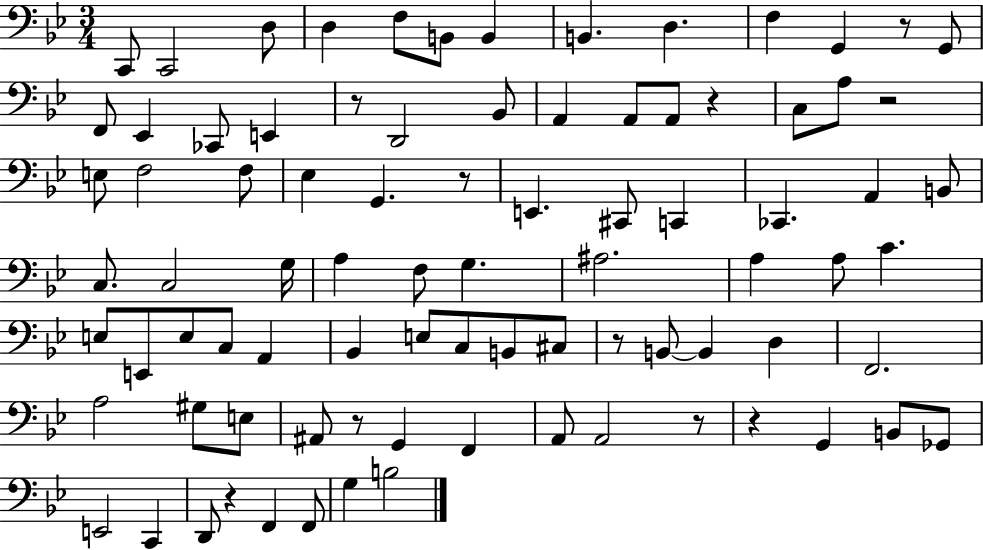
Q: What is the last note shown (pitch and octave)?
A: B3